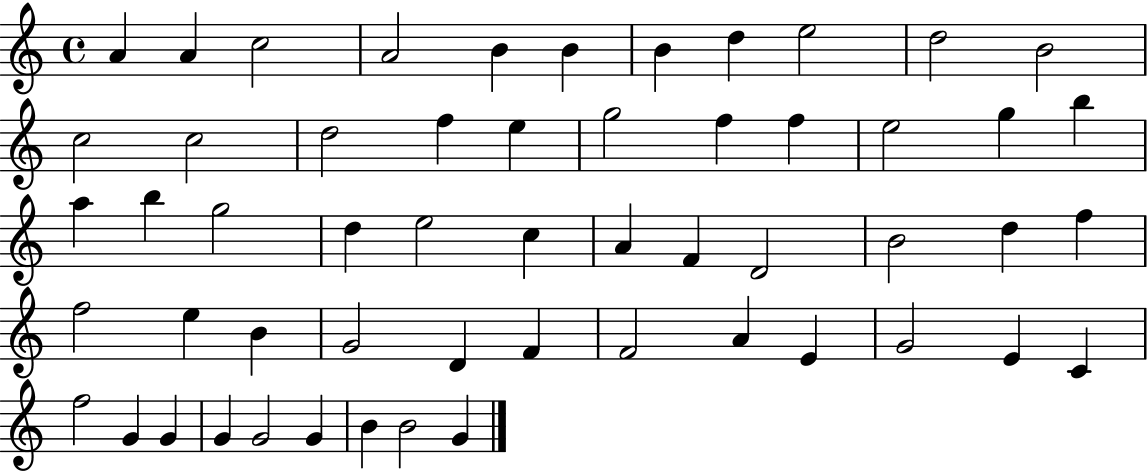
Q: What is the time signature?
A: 4/4